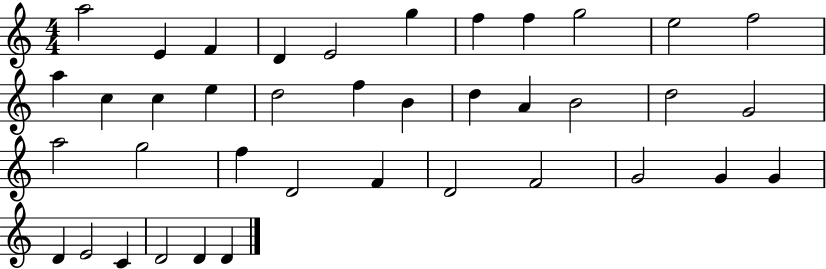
{
  \clef treble
  \numericTimeSignature
  \time 4/4
  \key c \major
  a''2 e'4 f'4 | d'4 e'2 g''4 | f''4 f''4 g''2 | e''2 f''2 | \break a''4 c''4 c''4 e''4 | d''2 f''4 b'4 | d''4 a'4 b'2 | d''2 g'2 | \break a''2 g''2 | f''4 d'2 f'4 | d'2 f'2 | g'2 g'4 g'4 | \break d'4 e'2 c'4 | d'2 d'4 d'4 | \bar "|."
}